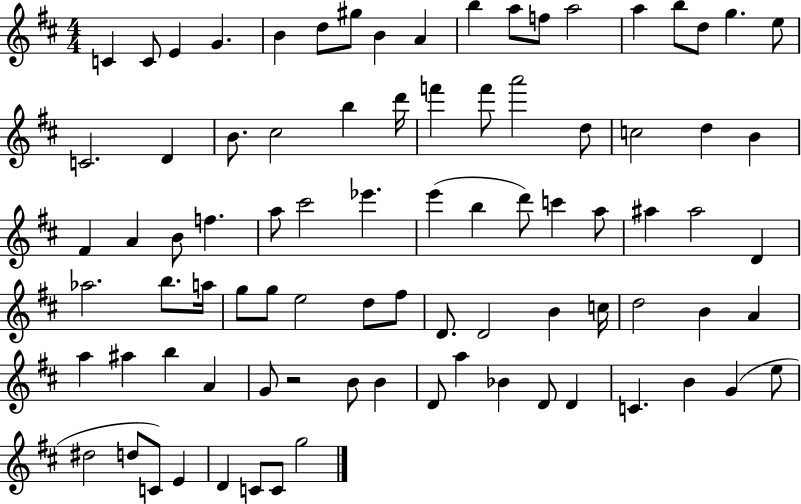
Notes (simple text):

C4/q C4/e E4/q G4/q. B4/q D5/e G#5/e B4/q A4/q B5/q A5/e F5/e A5/h A5/q B5/e D5/e G5/q. E5/e C4/h. D4/q B4/e. C#5/h B5/q D6/s F6/q F6/e A6/h D5/e C5/h D5/q B4/q F#4/q A4/q B4/e F5/q. A5/e C#6/h Eb6/q. E6/q B5/q D6/e C6/q A5/e A#5/q A#5/h D4/q Ab5/h. B5/e. A5/s G5/e G5/e E5/h D5/e F#5/e D4/e. D4/h B4/q C5/s D5/h B4/q A4/q A5/q A#5/q B5/q A4/q G4/e R/h B4/e B4/q D4/e A5/q Bb4/q D4/e D4/q C4/q. B4/q G4/q E5/e D#5/h D5/e C4/e E4/q D4/q C4/e C4/e G5/h